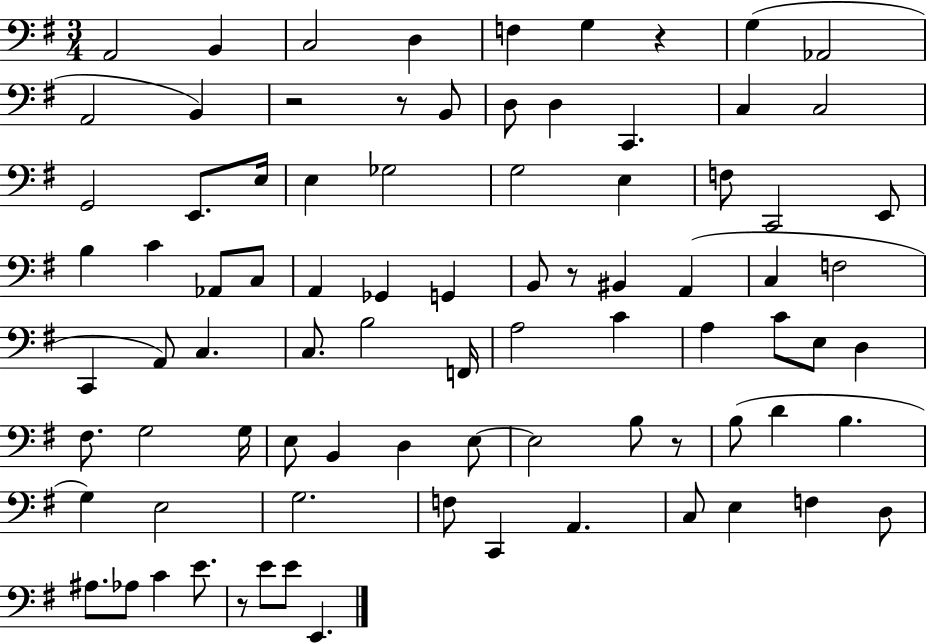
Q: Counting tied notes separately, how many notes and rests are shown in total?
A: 85